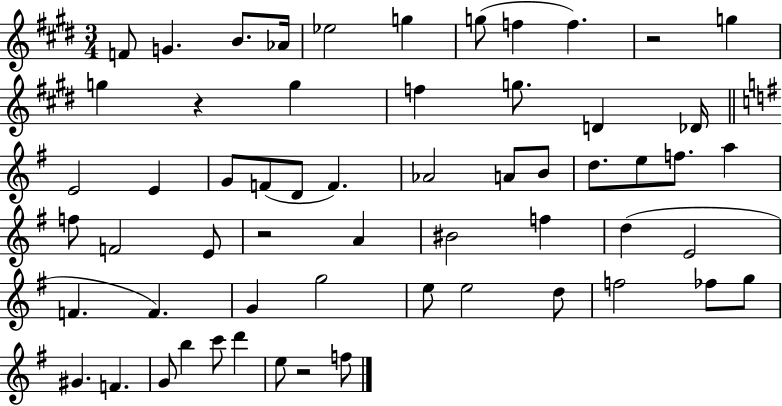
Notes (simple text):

F4/e G4/q. B4/e. Ab4/s Eb5/h G5/q G5/e F5/q F5/q. R/h G5/q G5/q R/q G5/q F5/q G5/e. D4/q Db4/s E4/h E4/q G4/e F4/e D4/e F4/q. Ab4/h A4/e B4/e D5/e. E5/e F5/e. A5/q F5/e F4/h E4/e R/h A4/q B#4/h F5/q D5/q E4/h F4/q. F4/q. G4/q G5/h E5/e E5/h D5/e F5/h Fb5/e G5/e G#4/q. F4/q. G4/e B5/q C6/e D6/q E5/e R/h F5/e